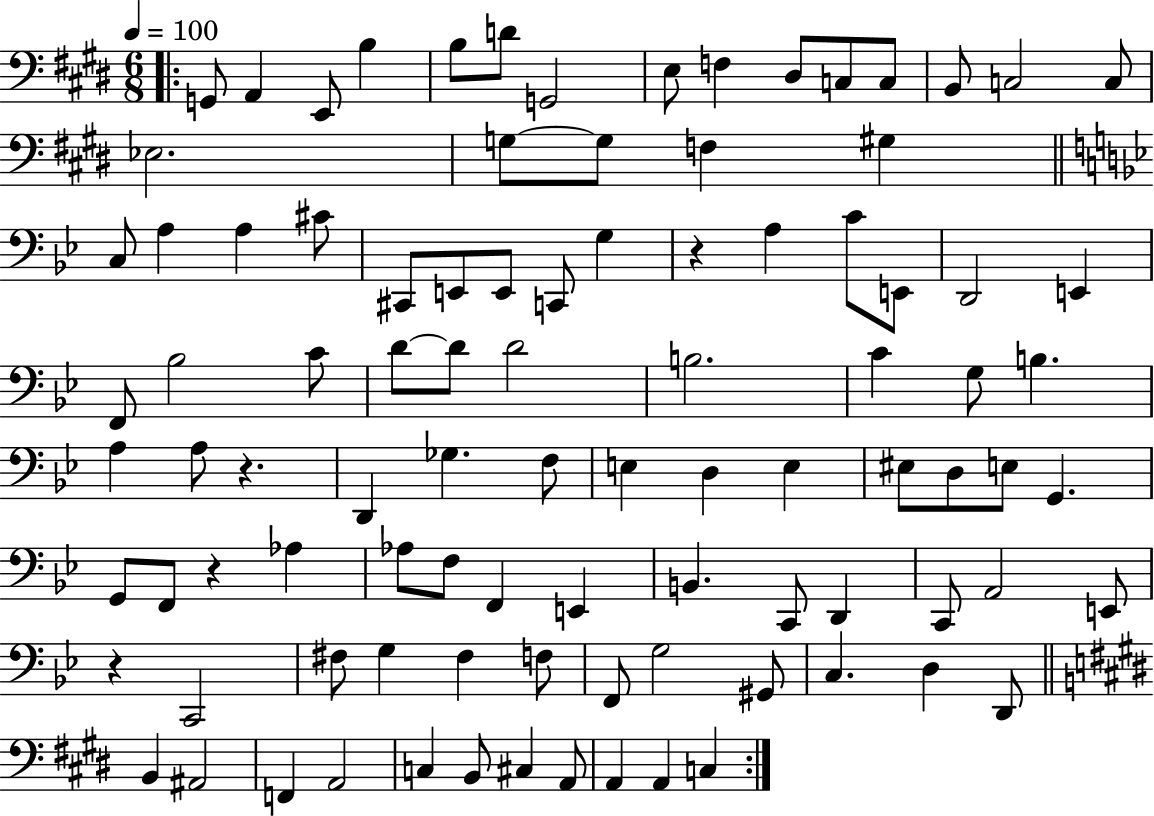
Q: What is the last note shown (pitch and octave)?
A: C3